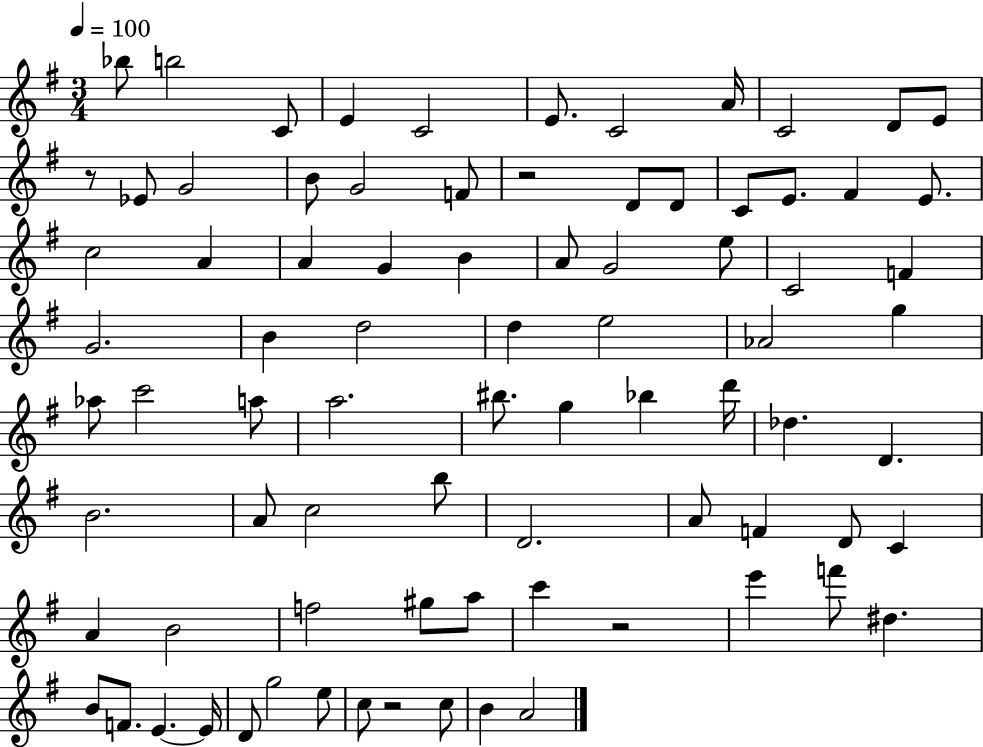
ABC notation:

X:1
T:
M:3/4
L:1/8
Q:1/4=100
K:G
_b =b4 C | E2 C4 | E3/2 C4 A/2 | C4 D E |
z _E G4 | B G4 =F | z4 D D | C E3/2 F2 E3/2 |
c4 A2 | A2 G2 B2 | A G4 e | C4 =F2 |
G6 | B2 d4 | d2 e4 | _A4 g2 |
_a c'4 =a | a6 | ^b3/2 g2 _b2 d'/2 | _d3 =D3 |
B6 | A c4 b | D6 | A =F2 D C2 |
A2 B4 | =f4 ^g a | c'2 z4 | e'2 =f' ^d3 |
B =F3/2 E3- E/2 | D g4 e | c z4 c | B2 A4 |]